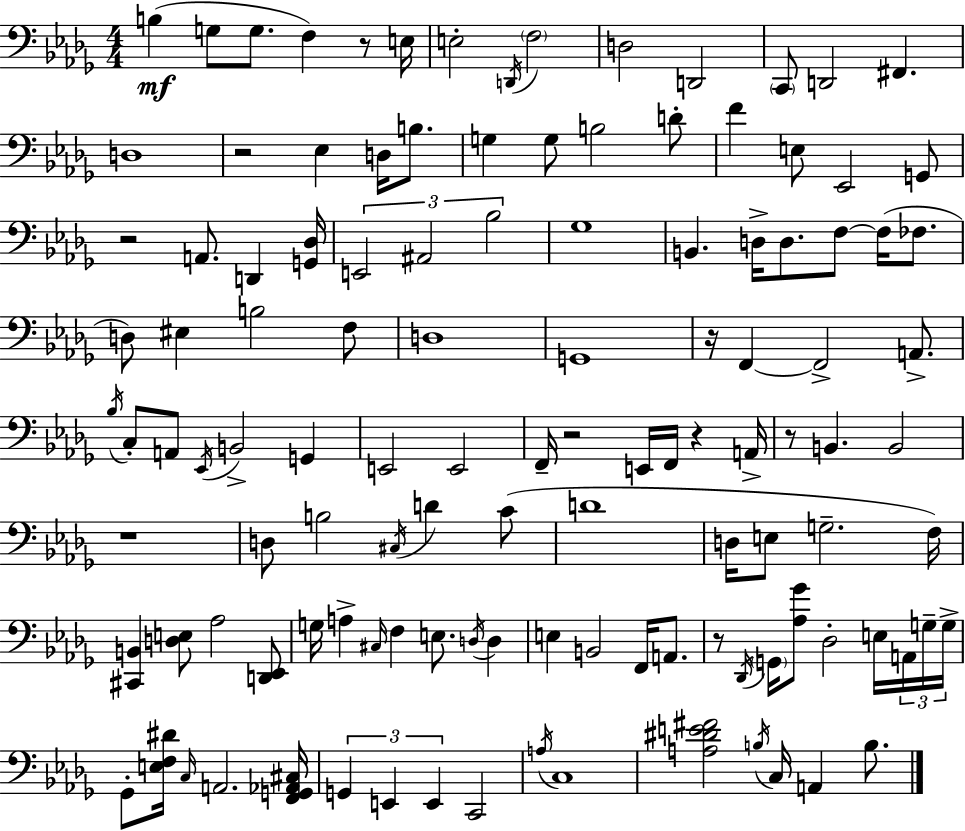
{
  \clef bass
  \numericTimeSignature
  \time 4/4
  \key bes \minor
  b4(\mf g8 g8. f4) r8 e16 | e2-. \acciaccatura { d,16 } \parenthesize f2 | d2 d,2 | \parenthesize c,8 d,2 fis,4. | \break d1 | r2 ees4 d16 b8. | g4 g8 b2 d'8-. | f'4 e8 ees,2 g,8 | \break r2 a,8. d,4 <g, des>16 | \tuplet 3/2 { e,2 ais,2 bes2 } | ges1 | b,4. d16-> d8. f8~ f16( fes8. | \break d8) eis4 b2 f8 | d1 | g,1 | r16 f,4~ f,2-> a,8.-> | \break \acciaccatura { bes16 } c8-. a,8 \acciaccatura { ees,16 } b,2-> g,4 | e,2 e,2 | f,16-- r2 e,16 f,16 r4 a,16-> | r8 b,4. b,2 | \break r1 | d8 b2 \acciaccatura { cis16 } d'4 c'8( | d'1 | d16 e8 g2.-- f16) | \break <cis, b,>4 <d e>8 aes2 <d, ees,>8 | g16 a4-> \grace { cis16 } f4 e8. \acciaccatura { d16 } d4 | e4 b,2 f,16 a,8. | r8 \acciaccatura { des,16 } \parenthesize g,16 <aes ges'>8 des2-. e16 \tuplet 3/2 { a,16 g16-- g16-> } | \break ges,8-. <e f dis'>16 \grace { c16 } a,2. <f, g, aes, cis>16 | \tuplet 3/2 { g,4 e,4 e,4 } c,2 | \acciaccatura { a16 } c1 | <a dis' e' fis'>2 \acciaccatura { b16 } c16 a,4 b8. | \break \bar "|."
}